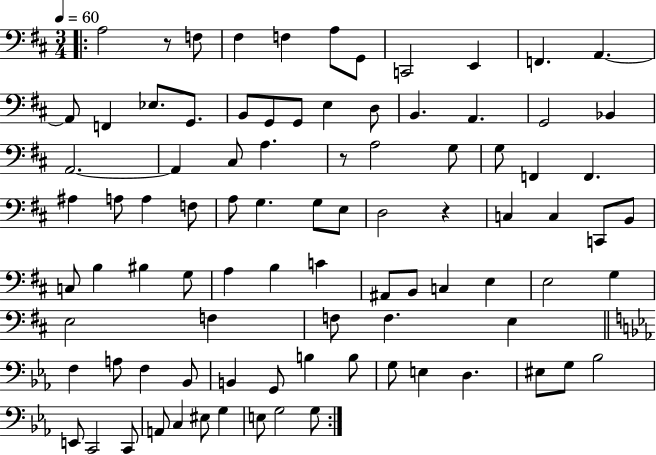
A3/h R/e F3/e F#3/q F3/q A3/e G2/e C2/h E2/q F2/q. A2/q. A2/e F2/q Eb3/e. G2/e. B2/e G2/e G2/e E3/q D3/e B2/q. A2/q. G2/h Bb2/q A2/h. A2/q C#3/e A3/q. R/e A3/h G3/e G3/e F2/q F2/q. A#3/q A3/e A3/q F3/e A3/e G3/q. G3/e E3/e D3/h R/q C3/q C3/q C2/e B2/e C3/e B3/q B#3/q G3/e A3/q B3/q C4/q A#2/e B2/e C3/q E3/q E3/h G3/q E3/h F3/q F3/e F3/q. E3/q F3/q A3/e F3/q Bb2/e B2/q G2/e B3/q B3/e G3/e E3/q D3/q. E#3/e G3/e Bb3/h E2/e C2/h C2/e A2/e C3/q E#3/e G3/q E3/e G3/h G3/e